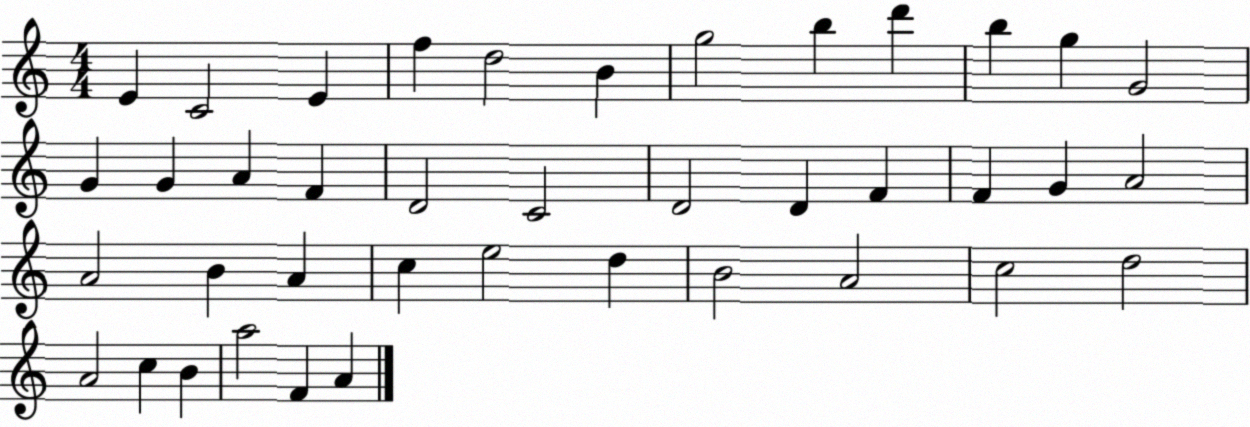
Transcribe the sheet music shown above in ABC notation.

X:1
T:
M:4/4
L:1/8
K:C
E2 C4 E2 | f2 d4 B2 | g4 b2 d'2 | b2 g2 G4 |
G2 G2 A2 F2 | D4 C4 | D4 D2 F2 | F2 G2 A4 |
A4 B2 A2 | c2 e4 d2 | B4 A4 | c4 d4 |
A4 c2 B2 | a4 F2 A2 |]